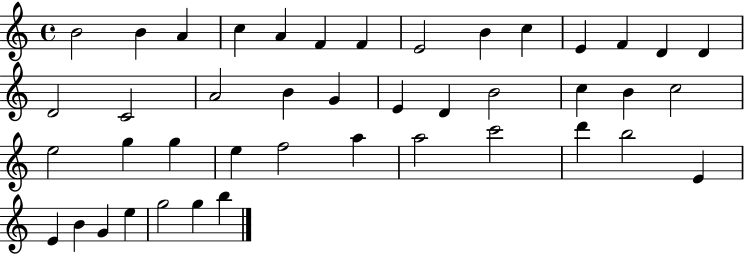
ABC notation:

X:1
T:
M:C
L:1/8
K:C
B4 B2 A2 | c2 A2 F2 F2 | E4 B2 c2 | E2 F2 D2 D2 |
D4 C4 | A4 B2 G2 | E2 D2 B4 | c2 B2 c4 |
e4 g2 g2 | e2 f4 a2 | a4 c'4 | d'2 b4 E2 |
E2 B2 G2 e2 | g4 g2 b2 |]